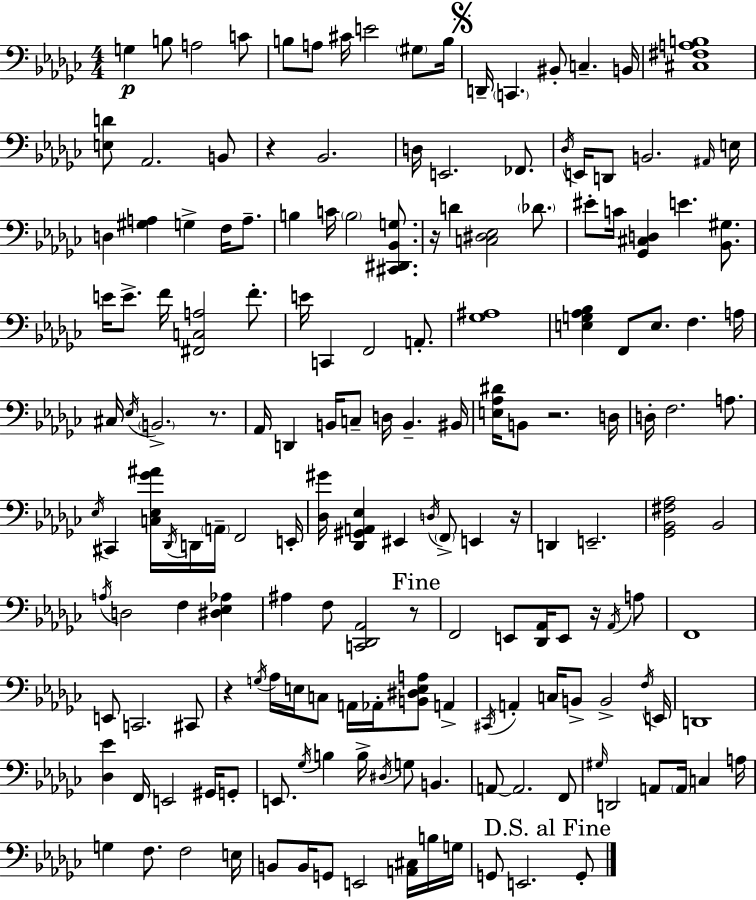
G3/q B3/e A3/h C4/e B3/e A3/e C#4/s E4/h G#3/e B3/s D2/s C2/q. B#2/e C3/q. B2/s [C#3,F#3,A3,B3]/w [E3,D4]/e Ab2/h. B2/e R/q Bb2/h. D3/s E2/h. Fb2/e. {Db3/s} E2/s D2/e B2/h. {A#2/s} E3/s D3/q [G#3,A3]/q G3/q F3/s A3/e. B3/q C4/s B3/h [C#2,D#2,Bb2,G3]/e. R/s D4/q [C3,D#3,Eb3]/h Db4/e. E#4/e C4/s [Gb2,C#3,D3]/q E4/q. [Bb2,G#3]/e. E4/s E4/e. F4/s [F#2,C3,A3]/h F4/e. E4/s C2/q F2/h A2/e. [Gb3,A#3]/w [E3,G3,Ab3,Bb3]/q F2/e E3/e. F3/q. A3/s C#3/s {Eb3/s} B2/h. R/e. Ab2/s D2/q B2/s C3/e D3/s B2/q. B#2/s [E3,Ab3,D#4]/s B2/e R/h. D3/s D3/s F3/h. A3/e. {Eb3/s} C#2/q [C3,Eb3,Gb4,A#4]/s {Db2/s} D2/s A2/s F2/h E2/s [Db3,G#4]/s [Db2,G#2,A2,Eb3]/q E#2/q {D3/s} F2/e E2/q R/s D2/q E2/h. [Gb2,Bb2,F#3,Ab3]/h Bb2/h {A3/s} D3/h F3/q [D#3,Eb3,Ab3]/q A#3/q F3/e [C2,Db2,Ab2]/h R/e F2/h E2/e [Db2,Ab2]/s E2/e R/s {Ab2/s} A3/e F2/w E2/e C2/h. C#2/e R/q {G3/s} Ab3/s E3/s C3/e A2/s Ab2/s [B2,D#3,E3,A3]/e A2/q {C#2/s} A2/q C3/s B2/e B2/h {F3/s} E2/s D2/w [Db3,Eb4]/q F2/s E2/h G#2/s G2/e E2/e. {Gb3/s} B3/q B3/s {D#3/s} G3/e B2/q. A2/e A2/h. F2/e {G#3/s} D2/h A2/e A2/s C3/q A3/s G3/q F3/e. F3/h E3/s B2/e B2/s G2/e E2/h [A2,C#3]/s B3/s G3/s G2/e E2/h. G2/e